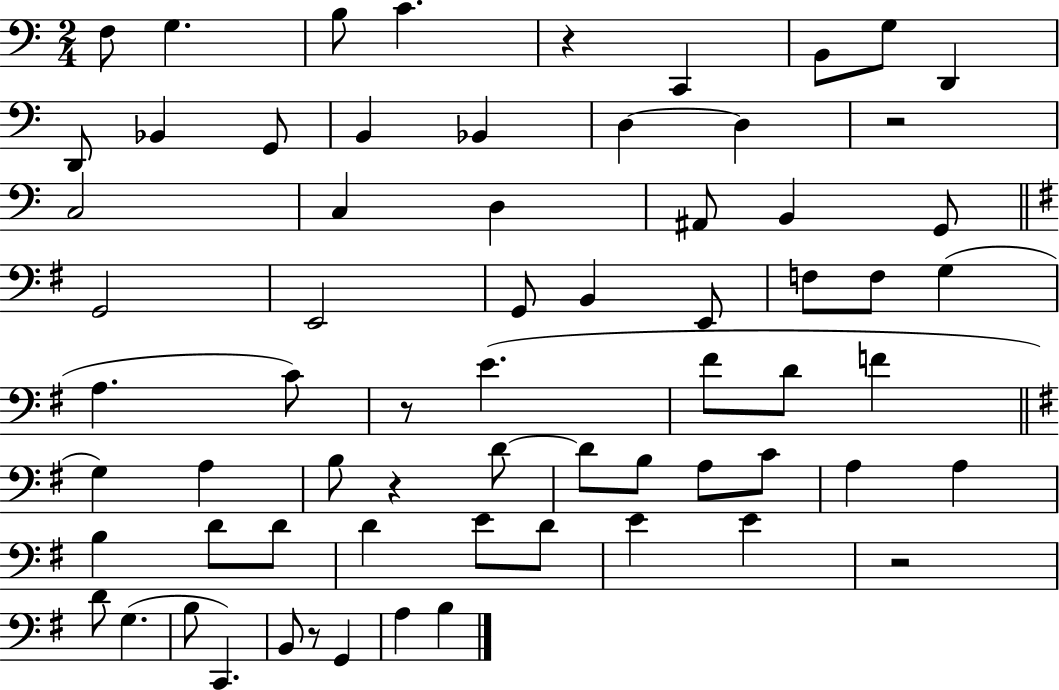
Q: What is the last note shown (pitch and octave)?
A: B3